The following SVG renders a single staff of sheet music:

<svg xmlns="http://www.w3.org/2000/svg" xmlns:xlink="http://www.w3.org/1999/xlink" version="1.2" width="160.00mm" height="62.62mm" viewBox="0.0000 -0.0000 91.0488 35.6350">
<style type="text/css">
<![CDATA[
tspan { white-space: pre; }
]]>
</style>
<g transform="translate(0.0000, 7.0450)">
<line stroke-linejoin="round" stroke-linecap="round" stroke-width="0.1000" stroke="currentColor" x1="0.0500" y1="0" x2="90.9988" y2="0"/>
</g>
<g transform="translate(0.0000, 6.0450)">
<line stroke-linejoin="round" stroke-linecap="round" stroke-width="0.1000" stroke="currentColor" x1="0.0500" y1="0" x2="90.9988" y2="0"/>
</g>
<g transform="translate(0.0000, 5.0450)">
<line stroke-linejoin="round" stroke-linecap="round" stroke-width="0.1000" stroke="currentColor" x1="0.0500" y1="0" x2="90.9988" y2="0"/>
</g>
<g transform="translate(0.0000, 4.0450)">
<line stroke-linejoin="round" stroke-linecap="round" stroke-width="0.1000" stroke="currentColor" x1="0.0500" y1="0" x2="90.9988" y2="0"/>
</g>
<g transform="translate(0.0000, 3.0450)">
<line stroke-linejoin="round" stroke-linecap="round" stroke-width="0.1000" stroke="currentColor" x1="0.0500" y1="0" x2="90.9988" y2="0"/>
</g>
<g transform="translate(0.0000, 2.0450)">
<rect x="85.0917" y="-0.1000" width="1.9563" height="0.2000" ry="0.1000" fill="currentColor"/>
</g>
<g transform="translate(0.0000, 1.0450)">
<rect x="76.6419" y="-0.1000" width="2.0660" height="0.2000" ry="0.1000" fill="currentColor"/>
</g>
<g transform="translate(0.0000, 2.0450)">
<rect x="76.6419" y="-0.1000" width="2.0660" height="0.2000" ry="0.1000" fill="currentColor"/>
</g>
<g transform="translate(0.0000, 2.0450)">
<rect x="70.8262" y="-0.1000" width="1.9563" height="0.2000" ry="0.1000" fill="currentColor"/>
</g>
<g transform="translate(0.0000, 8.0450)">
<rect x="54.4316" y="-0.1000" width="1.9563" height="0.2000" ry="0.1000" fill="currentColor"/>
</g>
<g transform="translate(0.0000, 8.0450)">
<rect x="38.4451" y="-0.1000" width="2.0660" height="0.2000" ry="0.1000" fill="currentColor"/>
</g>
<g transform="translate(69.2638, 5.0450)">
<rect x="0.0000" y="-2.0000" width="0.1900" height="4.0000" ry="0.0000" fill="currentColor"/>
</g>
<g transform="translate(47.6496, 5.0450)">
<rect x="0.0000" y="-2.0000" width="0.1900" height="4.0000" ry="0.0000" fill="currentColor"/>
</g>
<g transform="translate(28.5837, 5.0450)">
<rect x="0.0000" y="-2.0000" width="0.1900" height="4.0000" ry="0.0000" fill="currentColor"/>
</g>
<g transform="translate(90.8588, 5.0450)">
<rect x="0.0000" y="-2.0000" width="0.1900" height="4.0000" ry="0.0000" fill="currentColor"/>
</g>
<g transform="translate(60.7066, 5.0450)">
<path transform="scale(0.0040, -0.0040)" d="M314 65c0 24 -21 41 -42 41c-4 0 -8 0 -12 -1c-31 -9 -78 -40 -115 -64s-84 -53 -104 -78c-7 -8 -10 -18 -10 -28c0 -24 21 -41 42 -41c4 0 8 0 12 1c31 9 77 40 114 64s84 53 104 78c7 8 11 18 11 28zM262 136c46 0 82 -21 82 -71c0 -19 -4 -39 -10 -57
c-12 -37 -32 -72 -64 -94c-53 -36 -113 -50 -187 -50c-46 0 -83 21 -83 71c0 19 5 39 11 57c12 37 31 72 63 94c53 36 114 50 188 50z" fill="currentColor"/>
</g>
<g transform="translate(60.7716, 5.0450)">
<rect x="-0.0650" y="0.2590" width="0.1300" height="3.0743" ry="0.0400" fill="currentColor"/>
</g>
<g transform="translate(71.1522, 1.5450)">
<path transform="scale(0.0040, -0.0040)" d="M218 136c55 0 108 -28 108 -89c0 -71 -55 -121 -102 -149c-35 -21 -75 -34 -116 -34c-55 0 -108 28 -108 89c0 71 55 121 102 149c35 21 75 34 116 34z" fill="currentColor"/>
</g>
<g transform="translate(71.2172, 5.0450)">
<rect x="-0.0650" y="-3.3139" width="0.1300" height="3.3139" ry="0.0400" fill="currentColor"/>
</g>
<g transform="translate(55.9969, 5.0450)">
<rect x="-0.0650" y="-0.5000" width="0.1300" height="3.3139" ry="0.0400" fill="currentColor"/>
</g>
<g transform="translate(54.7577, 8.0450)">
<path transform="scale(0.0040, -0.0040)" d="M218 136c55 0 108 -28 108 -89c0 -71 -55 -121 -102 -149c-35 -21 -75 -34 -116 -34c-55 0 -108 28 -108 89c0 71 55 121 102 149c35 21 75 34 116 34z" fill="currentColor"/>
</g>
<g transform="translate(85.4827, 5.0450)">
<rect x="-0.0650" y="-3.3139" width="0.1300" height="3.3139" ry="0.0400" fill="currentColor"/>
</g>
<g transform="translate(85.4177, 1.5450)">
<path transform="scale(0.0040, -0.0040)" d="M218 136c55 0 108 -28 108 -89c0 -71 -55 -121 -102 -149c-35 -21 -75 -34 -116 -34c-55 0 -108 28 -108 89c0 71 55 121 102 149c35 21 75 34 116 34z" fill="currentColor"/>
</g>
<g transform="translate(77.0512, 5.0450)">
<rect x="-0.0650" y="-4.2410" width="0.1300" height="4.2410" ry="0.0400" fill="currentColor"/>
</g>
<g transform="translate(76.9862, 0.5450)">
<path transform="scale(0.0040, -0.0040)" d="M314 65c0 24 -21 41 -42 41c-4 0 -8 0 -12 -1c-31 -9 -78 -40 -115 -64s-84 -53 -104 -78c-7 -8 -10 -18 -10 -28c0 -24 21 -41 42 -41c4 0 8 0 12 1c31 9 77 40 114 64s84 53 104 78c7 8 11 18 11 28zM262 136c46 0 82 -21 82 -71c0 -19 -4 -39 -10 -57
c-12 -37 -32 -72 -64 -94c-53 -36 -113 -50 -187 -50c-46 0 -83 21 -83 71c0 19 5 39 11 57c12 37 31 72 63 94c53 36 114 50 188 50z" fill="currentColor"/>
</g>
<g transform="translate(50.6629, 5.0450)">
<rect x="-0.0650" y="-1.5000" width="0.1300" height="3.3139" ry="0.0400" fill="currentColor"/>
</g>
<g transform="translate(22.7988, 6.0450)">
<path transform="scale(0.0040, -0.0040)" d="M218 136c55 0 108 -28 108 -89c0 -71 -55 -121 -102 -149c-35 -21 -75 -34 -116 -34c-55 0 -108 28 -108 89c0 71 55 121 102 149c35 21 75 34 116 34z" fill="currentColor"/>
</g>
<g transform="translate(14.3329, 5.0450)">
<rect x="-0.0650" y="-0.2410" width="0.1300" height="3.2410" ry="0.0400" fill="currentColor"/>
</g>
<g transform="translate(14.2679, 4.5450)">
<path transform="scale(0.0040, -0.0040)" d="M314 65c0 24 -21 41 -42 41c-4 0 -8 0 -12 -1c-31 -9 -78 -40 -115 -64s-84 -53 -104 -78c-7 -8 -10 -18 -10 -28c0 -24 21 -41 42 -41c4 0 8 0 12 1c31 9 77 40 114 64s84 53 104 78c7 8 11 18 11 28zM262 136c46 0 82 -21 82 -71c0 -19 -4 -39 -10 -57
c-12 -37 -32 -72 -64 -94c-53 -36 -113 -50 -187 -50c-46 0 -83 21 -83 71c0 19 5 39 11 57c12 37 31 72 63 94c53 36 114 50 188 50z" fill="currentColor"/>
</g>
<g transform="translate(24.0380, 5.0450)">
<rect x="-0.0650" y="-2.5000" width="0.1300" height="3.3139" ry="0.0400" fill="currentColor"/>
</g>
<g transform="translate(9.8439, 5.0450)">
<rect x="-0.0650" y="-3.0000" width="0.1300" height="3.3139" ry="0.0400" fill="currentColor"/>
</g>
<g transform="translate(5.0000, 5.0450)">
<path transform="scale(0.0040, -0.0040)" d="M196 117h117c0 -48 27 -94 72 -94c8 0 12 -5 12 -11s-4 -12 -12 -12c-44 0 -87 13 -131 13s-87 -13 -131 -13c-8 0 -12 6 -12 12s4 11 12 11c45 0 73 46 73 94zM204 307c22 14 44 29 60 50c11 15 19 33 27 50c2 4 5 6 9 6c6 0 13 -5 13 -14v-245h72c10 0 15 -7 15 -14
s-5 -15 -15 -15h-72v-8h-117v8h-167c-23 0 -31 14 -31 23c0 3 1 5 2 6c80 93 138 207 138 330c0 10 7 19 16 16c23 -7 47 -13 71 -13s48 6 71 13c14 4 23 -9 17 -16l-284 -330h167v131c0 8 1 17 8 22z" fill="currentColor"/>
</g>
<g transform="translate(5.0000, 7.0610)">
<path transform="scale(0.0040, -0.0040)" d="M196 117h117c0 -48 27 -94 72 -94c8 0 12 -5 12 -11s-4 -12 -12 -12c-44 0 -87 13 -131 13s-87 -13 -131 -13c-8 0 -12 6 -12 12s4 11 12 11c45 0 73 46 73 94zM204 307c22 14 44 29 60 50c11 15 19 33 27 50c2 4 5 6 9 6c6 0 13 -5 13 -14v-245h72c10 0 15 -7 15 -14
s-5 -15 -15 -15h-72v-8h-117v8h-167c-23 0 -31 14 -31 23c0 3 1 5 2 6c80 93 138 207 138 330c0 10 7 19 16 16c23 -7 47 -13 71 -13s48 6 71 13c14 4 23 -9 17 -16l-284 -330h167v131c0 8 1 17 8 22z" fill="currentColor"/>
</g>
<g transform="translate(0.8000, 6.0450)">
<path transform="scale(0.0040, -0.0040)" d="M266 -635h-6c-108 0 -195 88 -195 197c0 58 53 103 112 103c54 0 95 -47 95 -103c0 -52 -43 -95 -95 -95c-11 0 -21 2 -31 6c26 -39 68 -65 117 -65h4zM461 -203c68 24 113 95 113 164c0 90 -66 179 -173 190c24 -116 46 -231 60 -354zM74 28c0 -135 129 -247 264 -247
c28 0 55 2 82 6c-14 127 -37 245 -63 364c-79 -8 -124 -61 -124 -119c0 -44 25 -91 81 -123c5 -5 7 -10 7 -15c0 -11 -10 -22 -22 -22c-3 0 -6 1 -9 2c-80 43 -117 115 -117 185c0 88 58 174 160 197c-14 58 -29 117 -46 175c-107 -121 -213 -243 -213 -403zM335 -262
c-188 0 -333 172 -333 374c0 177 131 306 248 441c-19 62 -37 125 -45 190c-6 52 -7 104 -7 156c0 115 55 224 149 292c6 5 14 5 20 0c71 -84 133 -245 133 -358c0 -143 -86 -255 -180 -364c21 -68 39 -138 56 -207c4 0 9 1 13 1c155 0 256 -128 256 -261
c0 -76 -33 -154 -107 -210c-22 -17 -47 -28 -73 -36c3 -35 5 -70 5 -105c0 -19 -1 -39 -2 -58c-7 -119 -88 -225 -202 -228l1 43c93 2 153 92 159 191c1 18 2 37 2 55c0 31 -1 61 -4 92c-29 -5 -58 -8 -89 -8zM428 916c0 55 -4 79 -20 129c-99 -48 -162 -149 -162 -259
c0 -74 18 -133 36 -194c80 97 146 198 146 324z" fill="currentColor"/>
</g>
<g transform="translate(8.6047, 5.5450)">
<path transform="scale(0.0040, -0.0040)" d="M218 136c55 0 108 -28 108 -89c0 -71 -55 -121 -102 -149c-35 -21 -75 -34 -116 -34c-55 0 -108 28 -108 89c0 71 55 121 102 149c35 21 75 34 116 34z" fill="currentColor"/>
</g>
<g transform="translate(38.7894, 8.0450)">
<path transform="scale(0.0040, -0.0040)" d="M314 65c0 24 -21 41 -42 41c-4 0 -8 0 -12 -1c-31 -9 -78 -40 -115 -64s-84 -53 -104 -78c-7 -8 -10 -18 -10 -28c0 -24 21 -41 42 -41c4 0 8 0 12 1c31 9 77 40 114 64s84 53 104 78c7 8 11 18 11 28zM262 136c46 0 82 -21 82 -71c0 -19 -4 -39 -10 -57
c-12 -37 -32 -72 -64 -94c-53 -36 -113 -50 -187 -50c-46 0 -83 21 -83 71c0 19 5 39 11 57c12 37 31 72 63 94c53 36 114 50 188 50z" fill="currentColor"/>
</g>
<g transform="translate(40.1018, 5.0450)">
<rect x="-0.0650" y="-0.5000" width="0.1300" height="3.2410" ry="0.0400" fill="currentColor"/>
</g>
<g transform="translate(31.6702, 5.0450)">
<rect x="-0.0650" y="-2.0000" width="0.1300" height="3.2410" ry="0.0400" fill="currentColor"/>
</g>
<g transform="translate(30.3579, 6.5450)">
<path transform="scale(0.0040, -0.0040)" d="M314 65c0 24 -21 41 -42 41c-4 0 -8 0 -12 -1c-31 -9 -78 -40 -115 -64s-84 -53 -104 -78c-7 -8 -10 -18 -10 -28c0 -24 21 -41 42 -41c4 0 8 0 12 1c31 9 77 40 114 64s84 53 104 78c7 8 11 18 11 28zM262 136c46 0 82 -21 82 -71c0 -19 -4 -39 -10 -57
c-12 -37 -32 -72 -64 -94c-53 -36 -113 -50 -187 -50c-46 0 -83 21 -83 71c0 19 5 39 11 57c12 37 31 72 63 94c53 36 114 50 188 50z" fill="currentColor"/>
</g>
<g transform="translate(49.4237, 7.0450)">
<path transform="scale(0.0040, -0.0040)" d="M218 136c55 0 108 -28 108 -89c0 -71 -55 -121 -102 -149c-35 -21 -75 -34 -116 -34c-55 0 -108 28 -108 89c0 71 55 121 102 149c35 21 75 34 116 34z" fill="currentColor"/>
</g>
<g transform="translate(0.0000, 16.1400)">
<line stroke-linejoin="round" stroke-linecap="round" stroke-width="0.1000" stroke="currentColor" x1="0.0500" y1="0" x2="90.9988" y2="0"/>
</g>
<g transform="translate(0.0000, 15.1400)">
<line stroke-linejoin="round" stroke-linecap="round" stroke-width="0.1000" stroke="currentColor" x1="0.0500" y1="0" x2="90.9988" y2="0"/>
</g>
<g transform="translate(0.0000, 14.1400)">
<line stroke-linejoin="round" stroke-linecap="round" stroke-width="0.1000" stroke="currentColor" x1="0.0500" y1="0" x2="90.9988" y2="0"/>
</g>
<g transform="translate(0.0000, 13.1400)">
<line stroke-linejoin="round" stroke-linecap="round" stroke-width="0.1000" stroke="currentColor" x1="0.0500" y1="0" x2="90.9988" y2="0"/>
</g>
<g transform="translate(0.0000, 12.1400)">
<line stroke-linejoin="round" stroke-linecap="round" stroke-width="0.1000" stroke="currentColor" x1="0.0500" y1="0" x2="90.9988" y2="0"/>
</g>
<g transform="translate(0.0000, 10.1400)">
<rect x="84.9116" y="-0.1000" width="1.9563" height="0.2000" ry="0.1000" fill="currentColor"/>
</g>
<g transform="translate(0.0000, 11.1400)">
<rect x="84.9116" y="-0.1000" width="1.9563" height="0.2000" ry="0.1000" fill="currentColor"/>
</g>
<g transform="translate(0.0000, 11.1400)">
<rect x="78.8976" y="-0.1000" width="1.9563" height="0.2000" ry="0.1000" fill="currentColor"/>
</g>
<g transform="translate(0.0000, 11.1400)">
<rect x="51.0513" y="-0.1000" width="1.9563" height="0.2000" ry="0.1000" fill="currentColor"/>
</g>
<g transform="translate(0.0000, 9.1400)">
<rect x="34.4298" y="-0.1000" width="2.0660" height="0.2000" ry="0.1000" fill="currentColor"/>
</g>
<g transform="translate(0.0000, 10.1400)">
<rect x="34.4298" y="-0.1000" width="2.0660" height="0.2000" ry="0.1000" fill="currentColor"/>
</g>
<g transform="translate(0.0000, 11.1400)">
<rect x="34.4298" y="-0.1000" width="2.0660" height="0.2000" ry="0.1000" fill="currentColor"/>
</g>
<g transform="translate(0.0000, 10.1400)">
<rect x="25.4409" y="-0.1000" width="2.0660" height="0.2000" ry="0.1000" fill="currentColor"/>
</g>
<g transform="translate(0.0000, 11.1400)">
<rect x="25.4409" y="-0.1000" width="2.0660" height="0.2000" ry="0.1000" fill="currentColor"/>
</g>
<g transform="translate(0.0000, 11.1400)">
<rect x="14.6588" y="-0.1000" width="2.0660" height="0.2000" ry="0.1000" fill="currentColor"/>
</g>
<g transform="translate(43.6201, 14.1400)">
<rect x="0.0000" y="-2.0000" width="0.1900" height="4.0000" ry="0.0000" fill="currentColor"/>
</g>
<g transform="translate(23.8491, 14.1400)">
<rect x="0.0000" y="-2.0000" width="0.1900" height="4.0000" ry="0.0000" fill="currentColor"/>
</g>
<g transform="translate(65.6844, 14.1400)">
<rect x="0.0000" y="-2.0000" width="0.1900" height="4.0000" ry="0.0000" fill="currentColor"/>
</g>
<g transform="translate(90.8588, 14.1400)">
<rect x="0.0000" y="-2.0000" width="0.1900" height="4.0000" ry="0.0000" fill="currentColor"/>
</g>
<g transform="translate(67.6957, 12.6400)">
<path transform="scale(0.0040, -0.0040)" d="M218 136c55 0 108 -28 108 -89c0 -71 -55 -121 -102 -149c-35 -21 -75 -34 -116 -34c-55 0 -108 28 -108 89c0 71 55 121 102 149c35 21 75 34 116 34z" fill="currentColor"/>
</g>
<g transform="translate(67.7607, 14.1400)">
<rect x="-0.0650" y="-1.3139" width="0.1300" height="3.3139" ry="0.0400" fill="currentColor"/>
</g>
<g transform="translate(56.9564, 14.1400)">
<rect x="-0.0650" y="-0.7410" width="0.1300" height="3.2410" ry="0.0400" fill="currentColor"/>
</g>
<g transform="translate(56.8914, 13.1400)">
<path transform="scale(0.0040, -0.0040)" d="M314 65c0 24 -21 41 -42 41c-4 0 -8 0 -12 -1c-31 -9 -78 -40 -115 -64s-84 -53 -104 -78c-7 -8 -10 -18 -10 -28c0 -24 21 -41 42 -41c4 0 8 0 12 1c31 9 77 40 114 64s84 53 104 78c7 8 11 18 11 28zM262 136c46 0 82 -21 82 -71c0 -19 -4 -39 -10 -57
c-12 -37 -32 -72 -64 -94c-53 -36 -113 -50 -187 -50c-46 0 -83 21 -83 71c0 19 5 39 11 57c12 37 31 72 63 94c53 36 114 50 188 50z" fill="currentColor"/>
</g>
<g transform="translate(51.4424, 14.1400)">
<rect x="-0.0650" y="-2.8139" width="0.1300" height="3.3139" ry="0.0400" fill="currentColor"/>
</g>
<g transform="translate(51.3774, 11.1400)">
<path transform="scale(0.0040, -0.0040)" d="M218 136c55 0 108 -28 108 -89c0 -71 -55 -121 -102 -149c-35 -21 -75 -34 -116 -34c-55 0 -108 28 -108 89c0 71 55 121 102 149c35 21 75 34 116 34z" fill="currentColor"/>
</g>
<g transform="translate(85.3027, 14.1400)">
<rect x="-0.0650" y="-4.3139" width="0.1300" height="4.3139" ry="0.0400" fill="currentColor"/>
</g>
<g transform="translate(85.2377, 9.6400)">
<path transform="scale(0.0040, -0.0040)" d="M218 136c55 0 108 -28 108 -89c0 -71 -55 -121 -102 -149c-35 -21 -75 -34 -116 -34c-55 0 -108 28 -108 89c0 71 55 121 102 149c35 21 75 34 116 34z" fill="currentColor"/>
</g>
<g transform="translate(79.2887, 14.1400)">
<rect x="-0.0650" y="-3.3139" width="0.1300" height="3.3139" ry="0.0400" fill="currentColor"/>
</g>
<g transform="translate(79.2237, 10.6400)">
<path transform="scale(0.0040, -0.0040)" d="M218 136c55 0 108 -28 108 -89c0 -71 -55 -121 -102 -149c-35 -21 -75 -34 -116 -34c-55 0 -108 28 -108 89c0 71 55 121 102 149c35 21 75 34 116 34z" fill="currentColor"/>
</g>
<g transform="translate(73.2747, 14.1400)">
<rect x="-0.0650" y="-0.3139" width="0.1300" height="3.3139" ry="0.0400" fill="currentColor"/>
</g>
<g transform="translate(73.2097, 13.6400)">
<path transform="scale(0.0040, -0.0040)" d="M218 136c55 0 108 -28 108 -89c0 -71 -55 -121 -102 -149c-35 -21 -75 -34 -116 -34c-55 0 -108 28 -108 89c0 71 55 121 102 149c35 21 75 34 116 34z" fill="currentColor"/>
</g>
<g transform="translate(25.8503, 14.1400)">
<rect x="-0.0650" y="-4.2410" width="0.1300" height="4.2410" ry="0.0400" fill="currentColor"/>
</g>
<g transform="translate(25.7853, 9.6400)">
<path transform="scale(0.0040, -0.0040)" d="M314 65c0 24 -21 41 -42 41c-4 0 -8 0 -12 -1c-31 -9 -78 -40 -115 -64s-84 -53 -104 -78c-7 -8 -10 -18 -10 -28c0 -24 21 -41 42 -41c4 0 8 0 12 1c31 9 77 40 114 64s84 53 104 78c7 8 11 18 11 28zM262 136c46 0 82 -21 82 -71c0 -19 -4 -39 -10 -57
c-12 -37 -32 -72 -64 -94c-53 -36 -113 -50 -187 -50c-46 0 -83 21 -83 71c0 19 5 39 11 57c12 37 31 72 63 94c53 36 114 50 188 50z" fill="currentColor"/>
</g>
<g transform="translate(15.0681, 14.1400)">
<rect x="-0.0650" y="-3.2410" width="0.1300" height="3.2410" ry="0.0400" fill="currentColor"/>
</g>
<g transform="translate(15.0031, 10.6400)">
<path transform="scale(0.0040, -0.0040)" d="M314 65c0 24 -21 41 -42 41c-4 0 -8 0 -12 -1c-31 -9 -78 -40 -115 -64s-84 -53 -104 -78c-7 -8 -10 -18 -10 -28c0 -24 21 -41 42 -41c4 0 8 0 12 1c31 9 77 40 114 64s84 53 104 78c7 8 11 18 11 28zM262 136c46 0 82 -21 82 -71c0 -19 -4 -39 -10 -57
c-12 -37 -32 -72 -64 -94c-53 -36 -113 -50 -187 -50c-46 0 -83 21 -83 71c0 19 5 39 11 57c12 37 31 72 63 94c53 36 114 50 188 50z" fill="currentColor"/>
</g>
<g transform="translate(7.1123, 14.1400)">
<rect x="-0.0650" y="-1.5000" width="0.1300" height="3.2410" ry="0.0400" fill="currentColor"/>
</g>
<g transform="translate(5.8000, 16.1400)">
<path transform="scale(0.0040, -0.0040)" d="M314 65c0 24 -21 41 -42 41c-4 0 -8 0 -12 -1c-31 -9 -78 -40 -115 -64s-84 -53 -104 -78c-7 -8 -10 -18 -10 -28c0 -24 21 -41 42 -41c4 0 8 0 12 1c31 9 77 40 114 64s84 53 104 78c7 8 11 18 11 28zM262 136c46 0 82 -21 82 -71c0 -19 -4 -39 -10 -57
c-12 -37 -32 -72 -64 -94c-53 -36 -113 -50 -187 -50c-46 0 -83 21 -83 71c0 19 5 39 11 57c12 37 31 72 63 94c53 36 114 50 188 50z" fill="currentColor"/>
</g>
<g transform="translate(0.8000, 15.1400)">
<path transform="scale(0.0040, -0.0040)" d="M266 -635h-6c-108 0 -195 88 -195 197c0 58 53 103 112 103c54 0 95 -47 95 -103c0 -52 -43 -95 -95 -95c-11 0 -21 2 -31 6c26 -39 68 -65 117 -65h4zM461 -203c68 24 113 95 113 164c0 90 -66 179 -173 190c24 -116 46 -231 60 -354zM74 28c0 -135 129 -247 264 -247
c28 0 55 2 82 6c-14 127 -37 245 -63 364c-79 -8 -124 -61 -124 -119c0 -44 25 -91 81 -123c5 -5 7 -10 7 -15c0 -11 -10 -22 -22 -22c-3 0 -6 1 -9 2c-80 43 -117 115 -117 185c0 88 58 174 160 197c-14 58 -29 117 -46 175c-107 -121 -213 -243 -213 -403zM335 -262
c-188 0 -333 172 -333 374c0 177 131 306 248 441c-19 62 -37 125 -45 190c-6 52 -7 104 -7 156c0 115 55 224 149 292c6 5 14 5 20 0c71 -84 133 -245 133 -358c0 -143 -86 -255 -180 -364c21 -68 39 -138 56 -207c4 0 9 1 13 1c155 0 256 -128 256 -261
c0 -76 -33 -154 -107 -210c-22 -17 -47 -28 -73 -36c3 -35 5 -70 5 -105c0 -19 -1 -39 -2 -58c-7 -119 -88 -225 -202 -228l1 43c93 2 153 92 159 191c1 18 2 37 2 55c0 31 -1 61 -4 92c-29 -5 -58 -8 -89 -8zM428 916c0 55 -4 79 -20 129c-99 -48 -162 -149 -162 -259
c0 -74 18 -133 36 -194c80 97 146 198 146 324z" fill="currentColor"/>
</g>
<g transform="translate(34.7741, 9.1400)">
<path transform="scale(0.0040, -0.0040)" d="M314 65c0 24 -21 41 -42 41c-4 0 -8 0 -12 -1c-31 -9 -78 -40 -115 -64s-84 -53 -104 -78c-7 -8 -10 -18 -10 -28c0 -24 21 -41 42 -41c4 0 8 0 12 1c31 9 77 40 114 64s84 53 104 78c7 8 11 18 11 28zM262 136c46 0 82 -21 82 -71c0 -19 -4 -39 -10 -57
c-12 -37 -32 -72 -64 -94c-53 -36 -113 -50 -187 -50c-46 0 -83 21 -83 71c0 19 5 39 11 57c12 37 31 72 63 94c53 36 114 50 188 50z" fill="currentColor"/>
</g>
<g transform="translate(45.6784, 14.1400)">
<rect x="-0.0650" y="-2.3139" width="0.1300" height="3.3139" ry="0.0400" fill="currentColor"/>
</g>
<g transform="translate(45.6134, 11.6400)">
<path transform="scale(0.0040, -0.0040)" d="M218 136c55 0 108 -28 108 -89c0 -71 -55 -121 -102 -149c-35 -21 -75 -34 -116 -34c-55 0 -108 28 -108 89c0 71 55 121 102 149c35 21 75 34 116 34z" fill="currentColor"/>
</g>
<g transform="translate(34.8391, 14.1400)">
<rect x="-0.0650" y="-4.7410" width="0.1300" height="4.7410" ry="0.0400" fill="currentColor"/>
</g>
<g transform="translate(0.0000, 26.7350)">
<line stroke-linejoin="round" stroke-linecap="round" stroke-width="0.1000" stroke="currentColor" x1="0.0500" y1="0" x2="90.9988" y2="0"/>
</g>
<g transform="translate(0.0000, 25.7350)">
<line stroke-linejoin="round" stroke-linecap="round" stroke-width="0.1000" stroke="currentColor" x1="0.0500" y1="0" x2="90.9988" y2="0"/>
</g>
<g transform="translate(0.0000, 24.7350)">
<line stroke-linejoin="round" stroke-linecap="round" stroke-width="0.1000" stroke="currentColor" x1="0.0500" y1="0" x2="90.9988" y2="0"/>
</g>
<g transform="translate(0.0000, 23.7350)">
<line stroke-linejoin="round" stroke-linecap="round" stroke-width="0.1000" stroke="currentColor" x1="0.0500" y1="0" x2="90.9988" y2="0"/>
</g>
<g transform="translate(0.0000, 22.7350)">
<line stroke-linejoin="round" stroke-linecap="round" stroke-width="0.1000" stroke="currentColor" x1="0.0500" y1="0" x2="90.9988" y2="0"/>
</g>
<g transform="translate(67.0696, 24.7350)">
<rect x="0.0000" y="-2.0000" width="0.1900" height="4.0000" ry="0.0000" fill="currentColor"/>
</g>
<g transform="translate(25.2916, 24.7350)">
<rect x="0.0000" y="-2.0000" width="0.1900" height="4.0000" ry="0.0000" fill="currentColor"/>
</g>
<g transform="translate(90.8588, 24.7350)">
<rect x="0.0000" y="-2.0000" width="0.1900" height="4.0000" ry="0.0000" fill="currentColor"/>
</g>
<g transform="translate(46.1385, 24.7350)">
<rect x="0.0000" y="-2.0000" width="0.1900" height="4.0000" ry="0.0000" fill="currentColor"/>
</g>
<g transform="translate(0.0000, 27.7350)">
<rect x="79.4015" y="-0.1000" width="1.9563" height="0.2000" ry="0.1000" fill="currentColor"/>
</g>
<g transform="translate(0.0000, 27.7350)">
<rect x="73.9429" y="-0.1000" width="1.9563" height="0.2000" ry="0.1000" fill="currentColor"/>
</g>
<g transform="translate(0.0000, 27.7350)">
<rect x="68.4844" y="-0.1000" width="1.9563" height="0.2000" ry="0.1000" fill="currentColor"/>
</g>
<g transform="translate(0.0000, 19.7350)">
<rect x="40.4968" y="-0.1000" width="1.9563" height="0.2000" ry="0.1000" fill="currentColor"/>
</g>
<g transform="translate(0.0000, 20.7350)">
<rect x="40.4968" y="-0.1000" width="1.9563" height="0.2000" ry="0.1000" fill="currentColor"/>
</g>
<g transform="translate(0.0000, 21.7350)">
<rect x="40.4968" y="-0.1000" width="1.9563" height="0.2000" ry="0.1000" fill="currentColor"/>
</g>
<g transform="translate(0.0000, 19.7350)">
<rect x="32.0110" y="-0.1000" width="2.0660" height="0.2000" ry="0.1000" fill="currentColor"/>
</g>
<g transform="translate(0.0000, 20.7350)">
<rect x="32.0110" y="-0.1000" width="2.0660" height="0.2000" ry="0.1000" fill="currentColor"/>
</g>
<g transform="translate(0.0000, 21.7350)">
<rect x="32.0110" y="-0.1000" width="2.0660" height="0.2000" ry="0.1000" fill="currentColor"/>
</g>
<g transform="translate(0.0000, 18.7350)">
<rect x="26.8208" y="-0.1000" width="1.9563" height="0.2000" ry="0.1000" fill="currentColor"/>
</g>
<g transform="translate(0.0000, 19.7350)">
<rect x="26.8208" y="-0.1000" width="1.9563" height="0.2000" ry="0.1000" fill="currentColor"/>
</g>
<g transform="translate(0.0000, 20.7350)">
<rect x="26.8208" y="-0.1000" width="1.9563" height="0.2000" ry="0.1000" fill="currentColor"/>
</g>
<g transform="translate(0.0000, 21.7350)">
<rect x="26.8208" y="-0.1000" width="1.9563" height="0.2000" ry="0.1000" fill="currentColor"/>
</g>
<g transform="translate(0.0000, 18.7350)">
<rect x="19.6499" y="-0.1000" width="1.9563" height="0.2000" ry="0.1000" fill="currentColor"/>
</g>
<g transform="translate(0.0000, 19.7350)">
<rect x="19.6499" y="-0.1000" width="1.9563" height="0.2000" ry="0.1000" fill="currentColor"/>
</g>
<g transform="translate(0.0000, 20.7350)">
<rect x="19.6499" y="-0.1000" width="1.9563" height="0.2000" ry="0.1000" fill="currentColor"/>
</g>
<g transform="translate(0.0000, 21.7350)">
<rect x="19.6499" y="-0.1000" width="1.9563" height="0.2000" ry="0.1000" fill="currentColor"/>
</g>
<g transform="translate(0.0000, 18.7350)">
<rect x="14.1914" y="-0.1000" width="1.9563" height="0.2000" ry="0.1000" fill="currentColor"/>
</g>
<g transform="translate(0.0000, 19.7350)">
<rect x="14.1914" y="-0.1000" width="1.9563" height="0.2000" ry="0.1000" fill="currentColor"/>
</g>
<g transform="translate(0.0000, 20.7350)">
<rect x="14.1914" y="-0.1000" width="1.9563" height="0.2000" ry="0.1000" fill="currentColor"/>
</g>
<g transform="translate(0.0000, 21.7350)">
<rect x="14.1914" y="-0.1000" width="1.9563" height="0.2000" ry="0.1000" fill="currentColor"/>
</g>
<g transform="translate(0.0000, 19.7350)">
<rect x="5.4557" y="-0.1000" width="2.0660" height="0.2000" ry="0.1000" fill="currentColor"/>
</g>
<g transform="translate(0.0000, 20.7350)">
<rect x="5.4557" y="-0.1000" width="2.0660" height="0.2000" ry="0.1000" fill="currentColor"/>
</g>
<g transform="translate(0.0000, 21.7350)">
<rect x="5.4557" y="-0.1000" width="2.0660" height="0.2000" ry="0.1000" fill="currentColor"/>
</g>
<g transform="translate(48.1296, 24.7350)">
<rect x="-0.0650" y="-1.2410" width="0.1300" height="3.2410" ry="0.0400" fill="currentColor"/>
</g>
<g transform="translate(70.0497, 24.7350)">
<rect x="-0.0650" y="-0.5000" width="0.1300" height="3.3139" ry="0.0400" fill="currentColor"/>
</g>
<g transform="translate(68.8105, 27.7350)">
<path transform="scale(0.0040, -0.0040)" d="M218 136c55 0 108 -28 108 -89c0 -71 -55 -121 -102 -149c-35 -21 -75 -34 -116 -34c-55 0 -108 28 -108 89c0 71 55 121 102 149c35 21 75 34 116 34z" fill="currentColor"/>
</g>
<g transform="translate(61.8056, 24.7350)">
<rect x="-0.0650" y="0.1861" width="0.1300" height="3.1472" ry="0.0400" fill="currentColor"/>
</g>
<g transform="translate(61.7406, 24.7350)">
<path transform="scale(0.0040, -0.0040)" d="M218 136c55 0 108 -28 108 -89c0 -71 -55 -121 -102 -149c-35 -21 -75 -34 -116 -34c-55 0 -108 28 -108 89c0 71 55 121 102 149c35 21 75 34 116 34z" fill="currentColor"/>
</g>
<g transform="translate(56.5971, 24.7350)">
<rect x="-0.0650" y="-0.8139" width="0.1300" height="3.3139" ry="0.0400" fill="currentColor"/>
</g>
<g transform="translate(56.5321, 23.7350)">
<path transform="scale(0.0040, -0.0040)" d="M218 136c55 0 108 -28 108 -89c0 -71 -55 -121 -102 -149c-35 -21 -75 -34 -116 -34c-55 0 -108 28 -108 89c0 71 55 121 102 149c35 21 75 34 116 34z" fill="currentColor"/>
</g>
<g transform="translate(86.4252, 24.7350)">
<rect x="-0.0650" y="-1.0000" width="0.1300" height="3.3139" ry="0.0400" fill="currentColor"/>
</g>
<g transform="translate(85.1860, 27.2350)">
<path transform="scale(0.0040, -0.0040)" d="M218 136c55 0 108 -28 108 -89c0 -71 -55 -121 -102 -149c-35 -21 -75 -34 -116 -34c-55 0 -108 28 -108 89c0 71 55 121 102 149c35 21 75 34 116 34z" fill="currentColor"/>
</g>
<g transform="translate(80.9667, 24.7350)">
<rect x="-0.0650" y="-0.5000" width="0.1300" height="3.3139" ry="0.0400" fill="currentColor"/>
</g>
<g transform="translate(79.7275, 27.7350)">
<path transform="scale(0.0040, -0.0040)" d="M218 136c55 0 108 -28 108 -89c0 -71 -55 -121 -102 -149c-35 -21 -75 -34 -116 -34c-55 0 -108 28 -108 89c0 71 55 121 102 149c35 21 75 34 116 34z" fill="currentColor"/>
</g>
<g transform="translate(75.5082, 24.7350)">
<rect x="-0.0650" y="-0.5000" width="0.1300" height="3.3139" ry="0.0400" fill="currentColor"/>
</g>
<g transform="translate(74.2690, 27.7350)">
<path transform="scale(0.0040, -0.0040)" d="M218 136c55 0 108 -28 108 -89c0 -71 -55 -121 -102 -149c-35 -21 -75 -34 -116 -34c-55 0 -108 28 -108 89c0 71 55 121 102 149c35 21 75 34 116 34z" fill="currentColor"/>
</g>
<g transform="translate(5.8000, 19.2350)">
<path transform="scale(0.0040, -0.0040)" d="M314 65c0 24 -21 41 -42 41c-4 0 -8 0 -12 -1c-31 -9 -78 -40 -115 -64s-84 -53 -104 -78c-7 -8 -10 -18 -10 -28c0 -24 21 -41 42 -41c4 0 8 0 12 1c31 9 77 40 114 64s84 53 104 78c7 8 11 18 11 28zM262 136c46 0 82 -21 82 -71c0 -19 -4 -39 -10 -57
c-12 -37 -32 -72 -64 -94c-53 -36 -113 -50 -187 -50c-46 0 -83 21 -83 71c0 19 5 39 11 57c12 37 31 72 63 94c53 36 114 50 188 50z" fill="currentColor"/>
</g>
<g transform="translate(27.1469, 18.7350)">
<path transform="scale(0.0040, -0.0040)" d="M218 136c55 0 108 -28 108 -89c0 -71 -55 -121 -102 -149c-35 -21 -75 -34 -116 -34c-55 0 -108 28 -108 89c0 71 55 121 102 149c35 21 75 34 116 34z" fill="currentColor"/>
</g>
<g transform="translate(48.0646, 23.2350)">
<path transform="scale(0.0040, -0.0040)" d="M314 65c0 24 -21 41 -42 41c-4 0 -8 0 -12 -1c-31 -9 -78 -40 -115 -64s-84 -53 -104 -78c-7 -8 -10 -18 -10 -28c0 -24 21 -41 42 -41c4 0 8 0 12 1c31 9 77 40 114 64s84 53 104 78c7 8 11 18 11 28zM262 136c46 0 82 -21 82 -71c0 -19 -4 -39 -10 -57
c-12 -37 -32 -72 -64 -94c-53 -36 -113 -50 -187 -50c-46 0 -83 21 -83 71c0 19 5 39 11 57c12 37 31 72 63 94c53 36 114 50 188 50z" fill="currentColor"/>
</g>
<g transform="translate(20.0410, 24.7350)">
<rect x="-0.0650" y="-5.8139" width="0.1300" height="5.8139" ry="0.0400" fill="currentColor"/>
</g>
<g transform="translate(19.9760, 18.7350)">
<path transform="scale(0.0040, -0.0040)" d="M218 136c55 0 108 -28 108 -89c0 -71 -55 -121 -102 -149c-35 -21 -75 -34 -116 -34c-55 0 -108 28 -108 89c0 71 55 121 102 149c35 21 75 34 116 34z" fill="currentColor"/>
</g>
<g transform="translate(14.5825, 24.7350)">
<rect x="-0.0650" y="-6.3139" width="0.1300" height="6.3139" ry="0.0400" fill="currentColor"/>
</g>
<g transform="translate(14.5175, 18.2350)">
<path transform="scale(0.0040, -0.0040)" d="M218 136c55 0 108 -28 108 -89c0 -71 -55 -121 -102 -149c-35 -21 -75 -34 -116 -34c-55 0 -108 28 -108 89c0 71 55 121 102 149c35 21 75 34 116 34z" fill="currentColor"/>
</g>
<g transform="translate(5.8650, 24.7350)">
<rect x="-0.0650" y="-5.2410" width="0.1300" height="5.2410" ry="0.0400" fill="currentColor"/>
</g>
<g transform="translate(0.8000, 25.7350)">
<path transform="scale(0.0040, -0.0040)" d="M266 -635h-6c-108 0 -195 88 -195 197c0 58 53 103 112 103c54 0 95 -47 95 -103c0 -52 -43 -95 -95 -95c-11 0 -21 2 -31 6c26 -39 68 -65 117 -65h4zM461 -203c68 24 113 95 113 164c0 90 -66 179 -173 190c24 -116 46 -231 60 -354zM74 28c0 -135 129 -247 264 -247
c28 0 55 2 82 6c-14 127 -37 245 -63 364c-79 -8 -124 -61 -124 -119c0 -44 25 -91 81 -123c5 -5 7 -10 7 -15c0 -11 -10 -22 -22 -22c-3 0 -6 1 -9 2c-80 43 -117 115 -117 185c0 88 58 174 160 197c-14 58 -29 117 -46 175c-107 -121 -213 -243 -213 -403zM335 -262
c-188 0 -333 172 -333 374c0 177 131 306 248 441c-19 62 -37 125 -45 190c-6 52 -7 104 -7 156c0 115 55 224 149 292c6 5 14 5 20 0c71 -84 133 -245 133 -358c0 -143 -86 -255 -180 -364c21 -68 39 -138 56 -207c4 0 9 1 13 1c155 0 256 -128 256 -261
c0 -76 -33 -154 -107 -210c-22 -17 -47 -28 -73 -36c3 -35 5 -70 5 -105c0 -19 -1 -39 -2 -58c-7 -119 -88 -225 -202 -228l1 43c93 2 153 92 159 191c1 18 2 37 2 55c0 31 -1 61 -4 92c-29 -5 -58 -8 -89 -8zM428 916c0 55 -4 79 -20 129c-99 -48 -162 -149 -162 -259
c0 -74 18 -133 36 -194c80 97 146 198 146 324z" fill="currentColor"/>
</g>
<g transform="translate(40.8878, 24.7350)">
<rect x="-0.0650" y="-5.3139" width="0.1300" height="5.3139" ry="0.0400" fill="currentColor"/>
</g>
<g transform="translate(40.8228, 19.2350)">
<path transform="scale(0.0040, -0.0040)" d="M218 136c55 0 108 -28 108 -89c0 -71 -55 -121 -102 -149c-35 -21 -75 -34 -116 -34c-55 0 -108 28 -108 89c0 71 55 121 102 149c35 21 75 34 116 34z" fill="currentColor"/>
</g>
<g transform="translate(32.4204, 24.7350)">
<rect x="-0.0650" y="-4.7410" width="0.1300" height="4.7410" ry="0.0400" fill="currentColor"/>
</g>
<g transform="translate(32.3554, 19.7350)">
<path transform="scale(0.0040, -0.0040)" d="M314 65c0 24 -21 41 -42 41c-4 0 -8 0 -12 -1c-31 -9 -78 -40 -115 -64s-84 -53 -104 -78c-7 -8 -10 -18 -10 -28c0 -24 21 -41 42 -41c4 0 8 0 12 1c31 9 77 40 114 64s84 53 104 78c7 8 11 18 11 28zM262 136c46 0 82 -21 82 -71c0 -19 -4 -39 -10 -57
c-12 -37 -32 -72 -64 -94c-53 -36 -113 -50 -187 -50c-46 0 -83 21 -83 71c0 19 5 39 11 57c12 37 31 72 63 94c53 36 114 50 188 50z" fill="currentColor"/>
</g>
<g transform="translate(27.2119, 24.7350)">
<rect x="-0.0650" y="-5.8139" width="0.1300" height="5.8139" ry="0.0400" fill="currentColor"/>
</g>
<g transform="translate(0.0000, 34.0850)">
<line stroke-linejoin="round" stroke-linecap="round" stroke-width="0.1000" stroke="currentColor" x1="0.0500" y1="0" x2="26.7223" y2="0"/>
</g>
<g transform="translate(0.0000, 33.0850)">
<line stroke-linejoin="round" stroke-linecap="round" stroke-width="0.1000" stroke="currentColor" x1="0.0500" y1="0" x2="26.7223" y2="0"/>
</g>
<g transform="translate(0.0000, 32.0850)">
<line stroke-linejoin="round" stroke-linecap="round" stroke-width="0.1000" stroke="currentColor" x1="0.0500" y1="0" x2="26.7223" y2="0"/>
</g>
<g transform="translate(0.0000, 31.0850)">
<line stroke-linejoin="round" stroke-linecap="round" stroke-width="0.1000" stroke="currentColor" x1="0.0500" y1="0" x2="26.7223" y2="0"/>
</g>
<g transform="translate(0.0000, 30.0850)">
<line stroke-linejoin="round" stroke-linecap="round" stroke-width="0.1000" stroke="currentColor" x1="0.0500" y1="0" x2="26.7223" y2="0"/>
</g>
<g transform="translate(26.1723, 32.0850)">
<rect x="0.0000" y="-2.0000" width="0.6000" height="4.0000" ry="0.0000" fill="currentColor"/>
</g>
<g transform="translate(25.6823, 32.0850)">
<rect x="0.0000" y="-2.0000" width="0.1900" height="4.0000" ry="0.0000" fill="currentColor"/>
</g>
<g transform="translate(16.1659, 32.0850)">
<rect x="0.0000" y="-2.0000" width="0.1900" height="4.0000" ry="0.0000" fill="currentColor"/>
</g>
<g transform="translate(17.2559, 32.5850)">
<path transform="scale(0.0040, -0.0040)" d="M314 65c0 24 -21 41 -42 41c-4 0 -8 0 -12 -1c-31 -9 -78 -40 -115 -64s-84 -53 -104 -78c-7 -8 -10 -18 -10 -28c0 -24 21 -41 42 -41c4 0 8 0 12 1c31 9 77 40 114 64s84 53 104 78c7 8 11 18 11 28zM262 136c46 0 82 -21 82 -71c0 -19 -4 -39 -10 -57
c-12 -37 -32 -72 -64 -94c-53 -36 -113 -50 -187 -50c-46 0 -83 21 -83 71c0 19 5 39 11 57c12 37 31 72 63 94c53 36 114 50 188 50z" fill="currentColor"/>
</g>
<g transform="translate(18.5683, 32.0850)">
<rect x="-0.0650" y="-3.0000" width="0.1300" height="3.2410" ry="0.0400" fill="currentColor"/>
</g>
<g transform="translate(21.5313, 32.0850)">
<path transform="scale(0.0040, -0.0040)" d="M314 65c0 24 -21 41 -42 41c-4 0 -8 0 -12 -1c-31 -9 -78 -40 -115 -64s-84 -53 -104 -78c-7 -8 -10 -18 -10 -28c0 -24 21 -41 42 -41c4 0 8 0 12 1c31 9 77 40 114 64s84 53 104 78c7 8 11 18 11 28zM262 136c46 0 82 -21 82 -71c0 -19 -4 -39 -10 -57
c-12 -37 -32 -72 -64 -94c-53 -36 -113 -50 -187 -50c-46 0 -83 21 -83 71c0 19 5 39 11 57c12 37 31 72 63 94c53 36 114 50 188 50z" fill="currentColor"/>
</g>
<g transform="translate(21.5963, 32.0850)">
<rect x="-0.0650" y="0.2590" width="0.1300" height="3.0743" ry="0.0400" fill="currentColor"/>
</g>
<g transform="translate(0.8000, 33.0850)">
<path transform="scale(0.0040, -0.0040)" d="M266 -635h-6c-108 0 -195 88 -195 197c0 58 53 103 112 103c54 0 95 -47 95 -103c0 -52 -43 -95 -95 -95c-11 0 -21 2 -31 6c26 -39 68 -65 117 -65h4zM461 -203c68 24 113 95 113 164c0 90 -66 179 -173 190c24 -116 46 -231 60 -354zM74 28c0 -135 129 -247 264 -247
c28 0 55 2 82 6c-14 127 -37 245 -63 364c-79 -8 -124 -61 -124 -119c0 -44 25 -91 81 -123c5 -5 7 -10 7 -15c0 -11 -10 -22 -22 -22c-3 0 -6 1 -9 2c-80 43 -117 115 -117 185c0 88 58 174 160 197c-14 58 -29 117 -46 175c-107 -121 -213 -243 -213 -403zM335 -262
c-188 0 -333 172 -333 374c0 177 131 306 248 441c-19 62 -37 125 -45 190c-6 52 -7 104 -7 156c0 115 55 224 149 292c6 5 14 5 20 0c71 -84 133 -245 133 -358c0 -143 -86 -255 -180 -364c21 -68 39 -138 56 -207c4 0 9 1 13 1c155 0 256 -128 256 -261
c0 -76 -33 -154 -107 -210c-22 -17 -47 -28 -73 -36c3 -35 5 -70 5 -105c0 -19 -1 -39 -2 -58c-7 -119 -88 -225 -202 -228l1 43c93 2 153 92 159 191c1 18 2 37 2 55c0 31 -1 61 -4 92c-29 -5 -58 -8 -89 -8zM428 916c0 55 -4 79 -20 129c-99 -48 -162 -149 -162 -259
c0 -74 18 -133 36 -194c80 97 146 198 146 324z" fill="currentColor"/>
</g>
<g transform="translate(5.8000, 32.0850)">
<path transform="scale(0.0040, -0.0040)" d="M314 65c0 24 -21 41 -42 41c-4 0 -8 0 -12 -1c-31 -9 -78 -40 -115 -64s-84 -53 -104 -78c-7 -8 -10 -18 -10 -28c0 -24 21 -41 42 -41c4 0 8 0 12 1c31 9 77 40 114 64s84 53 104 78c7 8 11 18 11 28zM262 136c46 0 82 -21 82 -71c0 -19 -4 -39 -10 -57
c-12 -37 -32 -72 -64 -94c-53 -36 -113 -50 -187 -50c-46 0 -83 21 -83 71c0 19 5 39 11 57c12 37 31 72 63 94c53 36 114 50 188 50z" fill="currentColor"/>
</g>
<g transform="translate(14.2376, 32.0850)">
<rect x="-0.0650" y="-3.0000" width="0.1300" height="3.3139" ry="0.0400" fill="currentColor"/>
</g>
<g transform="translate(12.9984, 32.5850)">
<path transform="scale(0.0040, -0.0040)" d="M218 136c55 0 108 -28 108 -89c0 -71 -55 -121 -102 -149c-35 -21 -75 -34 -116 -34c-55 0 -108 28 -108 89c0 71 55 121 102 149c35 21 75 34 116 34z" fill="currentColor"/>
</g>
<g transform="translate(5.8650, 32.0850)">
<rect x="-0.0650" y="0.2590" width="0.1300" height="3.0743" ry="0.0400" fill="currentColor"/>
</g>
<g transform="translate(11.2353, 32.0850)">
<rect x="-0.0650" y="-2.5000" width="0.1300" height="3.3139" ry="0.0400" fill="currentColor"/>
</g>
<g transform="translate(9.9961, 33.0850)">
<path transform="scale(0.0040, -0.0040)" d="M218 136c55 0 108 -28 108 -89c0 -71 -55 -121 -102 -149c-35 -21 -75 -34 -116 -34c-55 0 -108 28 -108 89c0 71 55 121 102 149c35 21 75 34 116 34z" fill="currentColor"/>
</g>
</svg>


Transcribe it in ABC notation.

X:1
T:
M:4/4
L:1/8
K:C
A2 c4 G2 | F4 C4 | E2 C2 B4 | b2 d'4 b2 |
E4 b4 | d'4 e'4 | g2 a2 d4 | e2 c2 b2 d'2 |
f'4 a'2 g'2 | g'2 e'4 f'2 | e4 d2 B2 | C2 C2 C2 D2 |
B4 G2 A2 | A4 B4 |]